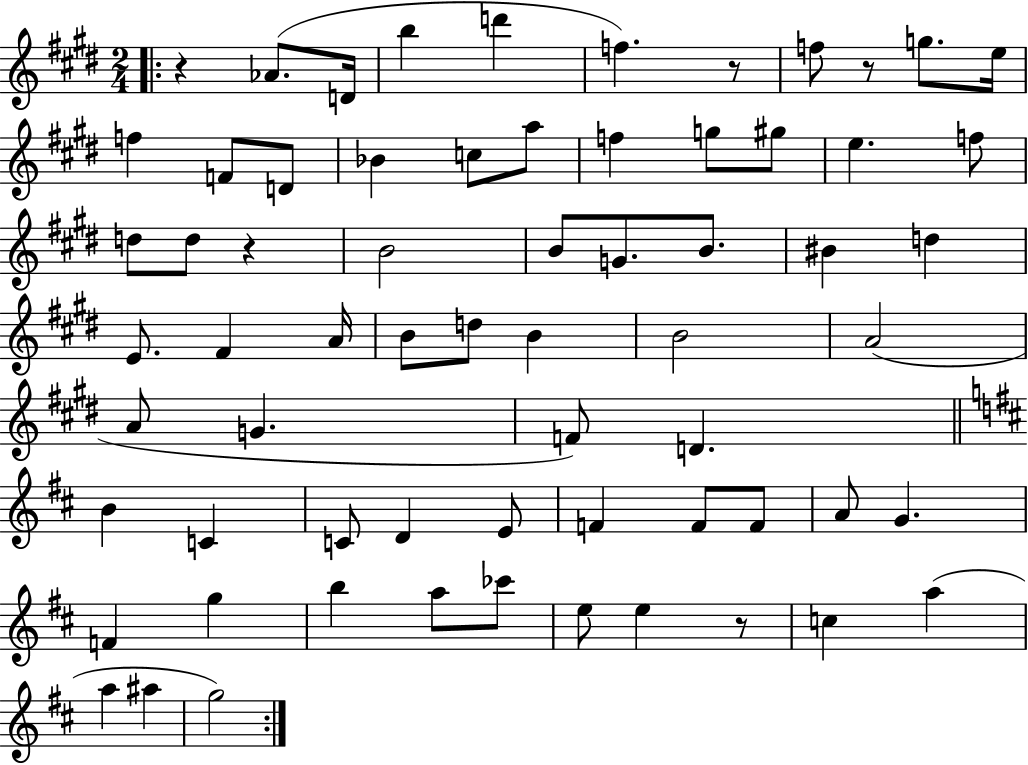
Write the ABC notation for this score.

X:1
T:
M:2/4
L:1/8
K:E
|: z2 (_A3/2 =D/2 | b2 =d'2 | =f3) z | =f z =g3/2 e/2 |
=f2 =F =D | _B2 =c a | =f2 =g ^g | e3 =f |
=d =d z2 | B4 | B =G3/2 B3/2 | ^B2 =d2 |
E3/2 F2 A/2 | B =d B2 | B4 | (A4 |
A =G3 | =F) =D3 ||
K:Bm
B2 =C2 | =C D2 E | =F2 =F =F | A G3 |
=F2 g2 | b2 a _c' | e e2 z | =c2 (a2 |
a2 ^a2 | g4) :|